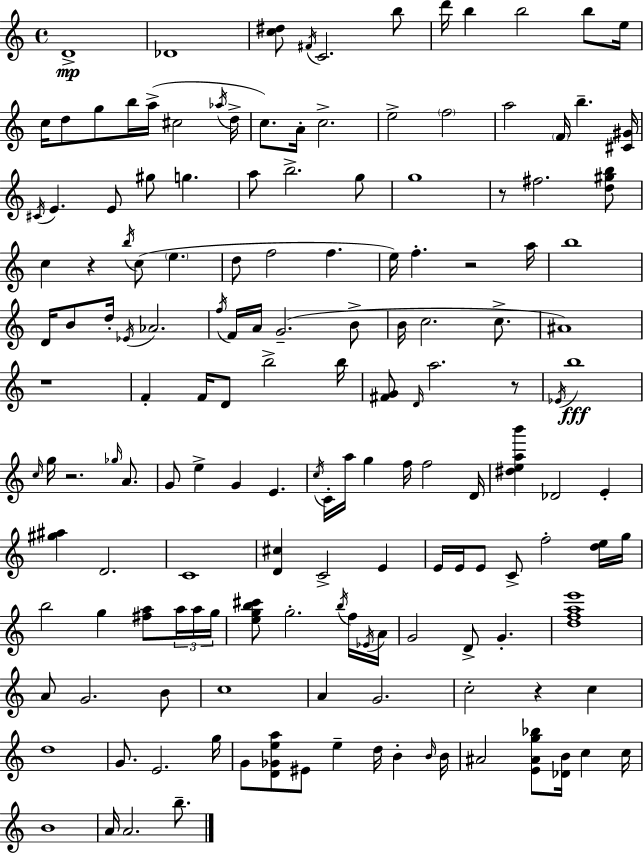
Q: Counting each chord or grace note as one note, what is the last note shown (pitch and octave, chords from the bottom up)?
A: B5